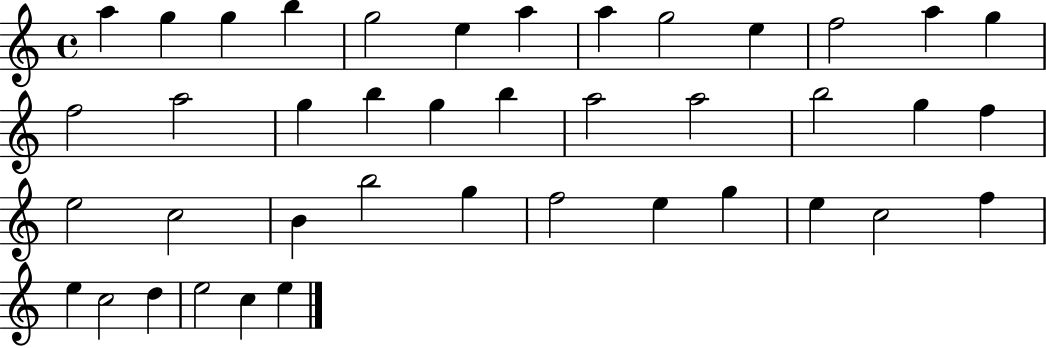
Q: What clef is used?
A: treble